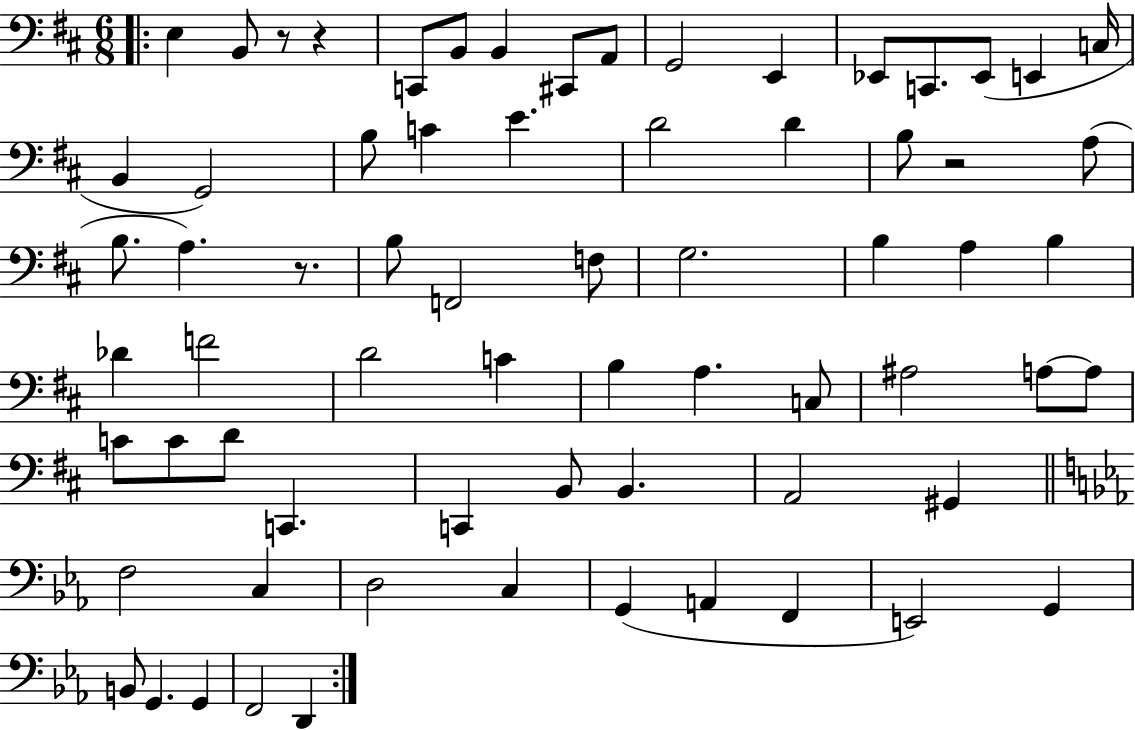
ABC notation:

X:1
T:
M:6/8
L:1/8
K:D clef=bass
|: E,2 B,, z z2 | =C,, B,, B,,2 ^C,, A,, | G,,4 E,,2 | _E,, =C,,3/2 (_E,, =E,,2 =C,/2 |
B,,2 G,,4) | B, =C2 E3 | D4 D2 | B, z4 (A, |
B,3/2 A,3) z3/2 | B, =F,,4 =F, | G,6 | B,2 A,2 B,2 |
_D2 =F4 | D4 =C2 | B,2 A,3 =C, | ^A,4 =A,- =A, |
=C =C D =C,,3 | =C,,2 B,, B,,3 | A,,4 ^G,,2 ||
K:Eb clef=bass
F,4 C,2 | D,4 C,2 | (G,,2 =A,,2 F,,2 | =E,,4) G,,2 |
=B,, G,,3 G,,2 | F,,4 D,,2 :|